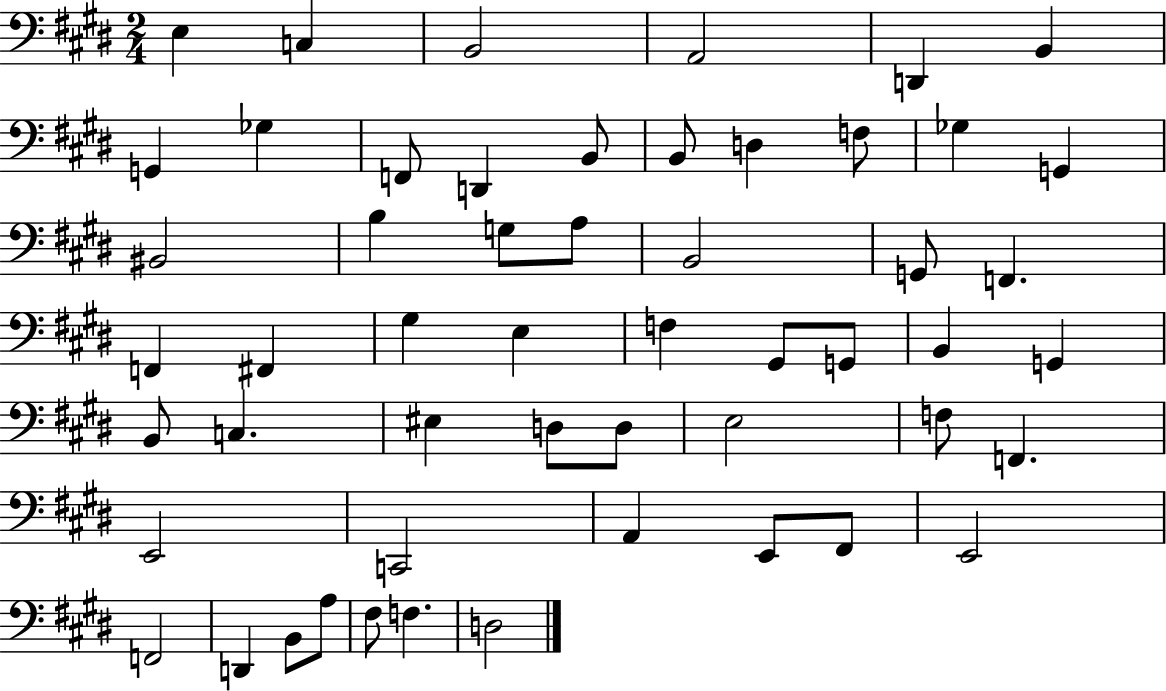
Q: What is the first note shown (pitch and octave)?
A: E3